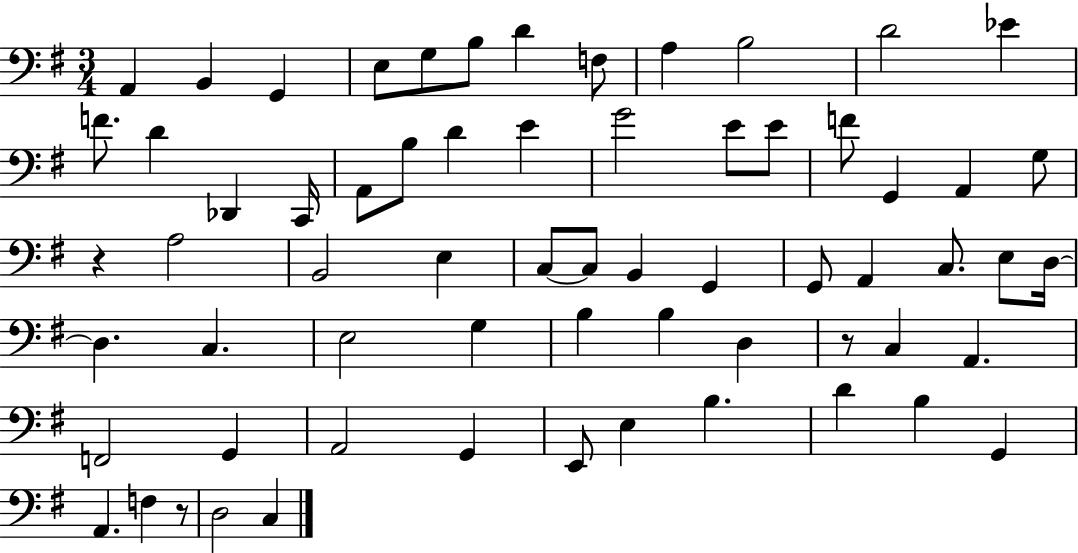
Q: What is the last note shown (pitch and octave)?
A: C3